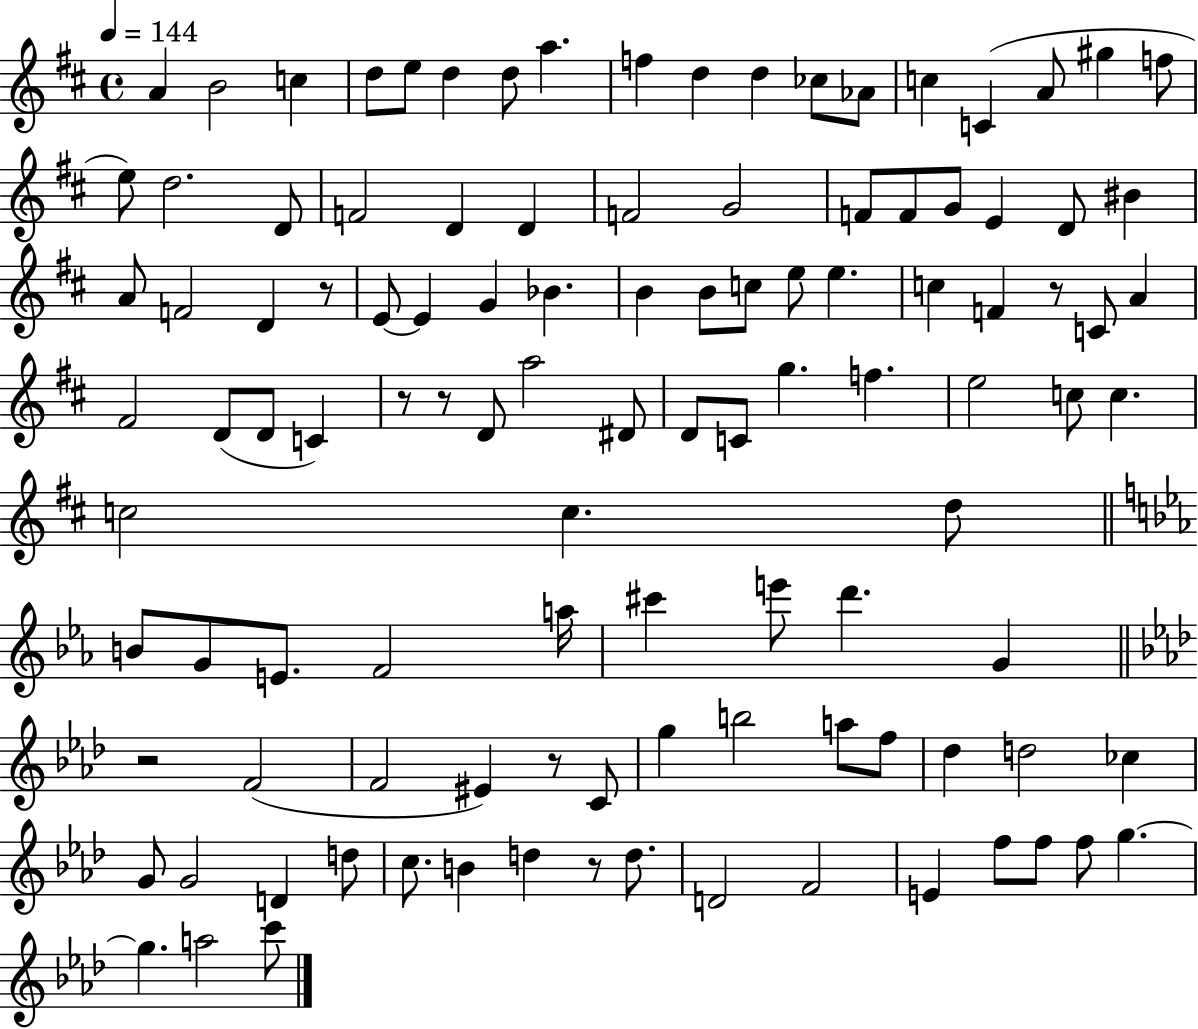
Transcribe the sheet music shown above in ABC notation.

X:1
T:
M:C
L:1/8
Q:1/4=144
K:D
A2 B4 =c2 | d e d2 d a3 | =f2 d2 d2 _c _A | =c2 (=C2 A ^g2 =f |
e) d6 D | =F4 D2 D2 | =F4 G4 | =F =F G E2 D ^B2 |
A =F4 D2 z | E- E2 G2 _B3 | B2 B =c e e3 | =c2 =F2 z =C A2 |
F4 (D D =C2) | z z D a4 ^D | D =C g3 =f3 | e4 =c =c3 |
=c4 =c3 d ||
K:Cm
=B G =E3/2 F4 =a/2 | ^c'2 =e' d'3 G2 ||
K:Ab
z4 (F4 | F4 ^E2) z C | g2 =b4 =a f | d2 =d4 _c2 |
G G4 =D2 =d | c3/2 =B2 =d2 z =d3/2 | =D4 F4 | =E2 f f f g3- |
g3 =a4 c' |]